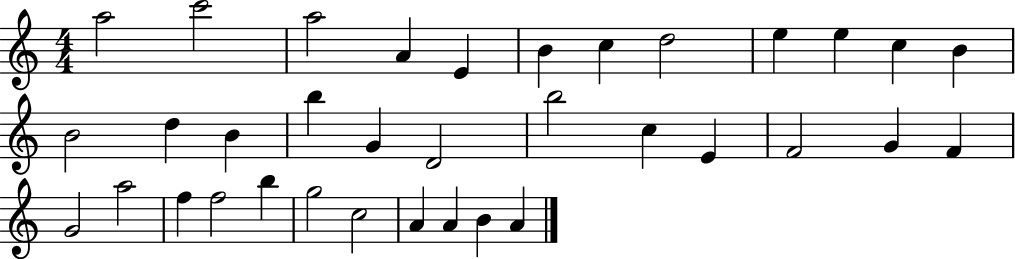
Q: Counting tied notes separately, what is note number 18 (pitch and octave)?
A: D4